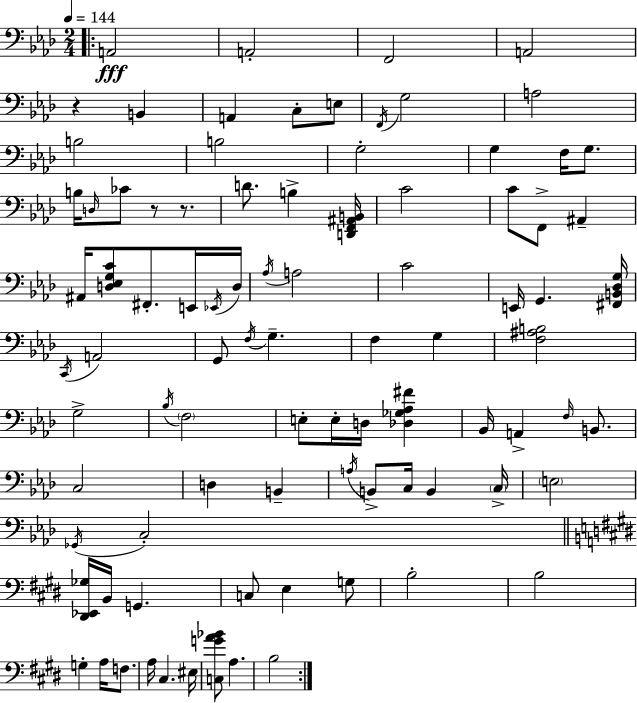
X:1
T:
M:2/4
L:1/8
Q:1/4=144
K:Fm clef=bass
|: !fff!=A,,4 | .=A,,4 | F,,4 | =A,,4 |
z2 =B,,2 | =A,,2 .C, =E, | {/F,,/2} G,4 | =A,4 |
=B,4 | =B,4 | .G,4 | G,2 F,/2 G,3/2 |
=B,/2 {=D,/2} _C z z3/2 | =D3/2 !accent!=B,2 [=D,,F,,^A,,=B,,]/2 | C4 | C !accent!F,, !tenuto!^A,,2 |
^A,,/2 [=D,E,G,C] .^F,,3/2 =E,,/2 {/_E,,/2} =D,/2 | {/A,/2} =A,4 | C4 | =E,,/2 G,,3 [^F,,=B,,D,G,]/2 |
{/C,,/2} =A,,4 | G,, {/F,/2} !tenuto!G,3 | F,2 G,2 | [F,^A,=B,]4 |
!accent!G,4 | {/B,/2} F,4 | .=E, .=E,/2 =D,/2 [_D,_G,A,^F]2 | B,,/2 !accent!=A,,2 {F,/2} =B,,3/2 |
C,4 | =D,2 !tenuto!=B,,2 | {/=A,/2} !accent!=B,, C,/2 =B,,2 !accent!C,/2 | =E,4 |
{/_G,,/2} .C,4 ||
K:E clef=bass
[D,,_E,,_G,]/2 B,,/2 =G,,3 | =C, E,2 =G, | .B,4 | B,4 |
.=G,2 A,/2 =F,3/2 | A,/2 C,3 ^E,/2 | [=C,=GA_B] A,3 | B,4 :|